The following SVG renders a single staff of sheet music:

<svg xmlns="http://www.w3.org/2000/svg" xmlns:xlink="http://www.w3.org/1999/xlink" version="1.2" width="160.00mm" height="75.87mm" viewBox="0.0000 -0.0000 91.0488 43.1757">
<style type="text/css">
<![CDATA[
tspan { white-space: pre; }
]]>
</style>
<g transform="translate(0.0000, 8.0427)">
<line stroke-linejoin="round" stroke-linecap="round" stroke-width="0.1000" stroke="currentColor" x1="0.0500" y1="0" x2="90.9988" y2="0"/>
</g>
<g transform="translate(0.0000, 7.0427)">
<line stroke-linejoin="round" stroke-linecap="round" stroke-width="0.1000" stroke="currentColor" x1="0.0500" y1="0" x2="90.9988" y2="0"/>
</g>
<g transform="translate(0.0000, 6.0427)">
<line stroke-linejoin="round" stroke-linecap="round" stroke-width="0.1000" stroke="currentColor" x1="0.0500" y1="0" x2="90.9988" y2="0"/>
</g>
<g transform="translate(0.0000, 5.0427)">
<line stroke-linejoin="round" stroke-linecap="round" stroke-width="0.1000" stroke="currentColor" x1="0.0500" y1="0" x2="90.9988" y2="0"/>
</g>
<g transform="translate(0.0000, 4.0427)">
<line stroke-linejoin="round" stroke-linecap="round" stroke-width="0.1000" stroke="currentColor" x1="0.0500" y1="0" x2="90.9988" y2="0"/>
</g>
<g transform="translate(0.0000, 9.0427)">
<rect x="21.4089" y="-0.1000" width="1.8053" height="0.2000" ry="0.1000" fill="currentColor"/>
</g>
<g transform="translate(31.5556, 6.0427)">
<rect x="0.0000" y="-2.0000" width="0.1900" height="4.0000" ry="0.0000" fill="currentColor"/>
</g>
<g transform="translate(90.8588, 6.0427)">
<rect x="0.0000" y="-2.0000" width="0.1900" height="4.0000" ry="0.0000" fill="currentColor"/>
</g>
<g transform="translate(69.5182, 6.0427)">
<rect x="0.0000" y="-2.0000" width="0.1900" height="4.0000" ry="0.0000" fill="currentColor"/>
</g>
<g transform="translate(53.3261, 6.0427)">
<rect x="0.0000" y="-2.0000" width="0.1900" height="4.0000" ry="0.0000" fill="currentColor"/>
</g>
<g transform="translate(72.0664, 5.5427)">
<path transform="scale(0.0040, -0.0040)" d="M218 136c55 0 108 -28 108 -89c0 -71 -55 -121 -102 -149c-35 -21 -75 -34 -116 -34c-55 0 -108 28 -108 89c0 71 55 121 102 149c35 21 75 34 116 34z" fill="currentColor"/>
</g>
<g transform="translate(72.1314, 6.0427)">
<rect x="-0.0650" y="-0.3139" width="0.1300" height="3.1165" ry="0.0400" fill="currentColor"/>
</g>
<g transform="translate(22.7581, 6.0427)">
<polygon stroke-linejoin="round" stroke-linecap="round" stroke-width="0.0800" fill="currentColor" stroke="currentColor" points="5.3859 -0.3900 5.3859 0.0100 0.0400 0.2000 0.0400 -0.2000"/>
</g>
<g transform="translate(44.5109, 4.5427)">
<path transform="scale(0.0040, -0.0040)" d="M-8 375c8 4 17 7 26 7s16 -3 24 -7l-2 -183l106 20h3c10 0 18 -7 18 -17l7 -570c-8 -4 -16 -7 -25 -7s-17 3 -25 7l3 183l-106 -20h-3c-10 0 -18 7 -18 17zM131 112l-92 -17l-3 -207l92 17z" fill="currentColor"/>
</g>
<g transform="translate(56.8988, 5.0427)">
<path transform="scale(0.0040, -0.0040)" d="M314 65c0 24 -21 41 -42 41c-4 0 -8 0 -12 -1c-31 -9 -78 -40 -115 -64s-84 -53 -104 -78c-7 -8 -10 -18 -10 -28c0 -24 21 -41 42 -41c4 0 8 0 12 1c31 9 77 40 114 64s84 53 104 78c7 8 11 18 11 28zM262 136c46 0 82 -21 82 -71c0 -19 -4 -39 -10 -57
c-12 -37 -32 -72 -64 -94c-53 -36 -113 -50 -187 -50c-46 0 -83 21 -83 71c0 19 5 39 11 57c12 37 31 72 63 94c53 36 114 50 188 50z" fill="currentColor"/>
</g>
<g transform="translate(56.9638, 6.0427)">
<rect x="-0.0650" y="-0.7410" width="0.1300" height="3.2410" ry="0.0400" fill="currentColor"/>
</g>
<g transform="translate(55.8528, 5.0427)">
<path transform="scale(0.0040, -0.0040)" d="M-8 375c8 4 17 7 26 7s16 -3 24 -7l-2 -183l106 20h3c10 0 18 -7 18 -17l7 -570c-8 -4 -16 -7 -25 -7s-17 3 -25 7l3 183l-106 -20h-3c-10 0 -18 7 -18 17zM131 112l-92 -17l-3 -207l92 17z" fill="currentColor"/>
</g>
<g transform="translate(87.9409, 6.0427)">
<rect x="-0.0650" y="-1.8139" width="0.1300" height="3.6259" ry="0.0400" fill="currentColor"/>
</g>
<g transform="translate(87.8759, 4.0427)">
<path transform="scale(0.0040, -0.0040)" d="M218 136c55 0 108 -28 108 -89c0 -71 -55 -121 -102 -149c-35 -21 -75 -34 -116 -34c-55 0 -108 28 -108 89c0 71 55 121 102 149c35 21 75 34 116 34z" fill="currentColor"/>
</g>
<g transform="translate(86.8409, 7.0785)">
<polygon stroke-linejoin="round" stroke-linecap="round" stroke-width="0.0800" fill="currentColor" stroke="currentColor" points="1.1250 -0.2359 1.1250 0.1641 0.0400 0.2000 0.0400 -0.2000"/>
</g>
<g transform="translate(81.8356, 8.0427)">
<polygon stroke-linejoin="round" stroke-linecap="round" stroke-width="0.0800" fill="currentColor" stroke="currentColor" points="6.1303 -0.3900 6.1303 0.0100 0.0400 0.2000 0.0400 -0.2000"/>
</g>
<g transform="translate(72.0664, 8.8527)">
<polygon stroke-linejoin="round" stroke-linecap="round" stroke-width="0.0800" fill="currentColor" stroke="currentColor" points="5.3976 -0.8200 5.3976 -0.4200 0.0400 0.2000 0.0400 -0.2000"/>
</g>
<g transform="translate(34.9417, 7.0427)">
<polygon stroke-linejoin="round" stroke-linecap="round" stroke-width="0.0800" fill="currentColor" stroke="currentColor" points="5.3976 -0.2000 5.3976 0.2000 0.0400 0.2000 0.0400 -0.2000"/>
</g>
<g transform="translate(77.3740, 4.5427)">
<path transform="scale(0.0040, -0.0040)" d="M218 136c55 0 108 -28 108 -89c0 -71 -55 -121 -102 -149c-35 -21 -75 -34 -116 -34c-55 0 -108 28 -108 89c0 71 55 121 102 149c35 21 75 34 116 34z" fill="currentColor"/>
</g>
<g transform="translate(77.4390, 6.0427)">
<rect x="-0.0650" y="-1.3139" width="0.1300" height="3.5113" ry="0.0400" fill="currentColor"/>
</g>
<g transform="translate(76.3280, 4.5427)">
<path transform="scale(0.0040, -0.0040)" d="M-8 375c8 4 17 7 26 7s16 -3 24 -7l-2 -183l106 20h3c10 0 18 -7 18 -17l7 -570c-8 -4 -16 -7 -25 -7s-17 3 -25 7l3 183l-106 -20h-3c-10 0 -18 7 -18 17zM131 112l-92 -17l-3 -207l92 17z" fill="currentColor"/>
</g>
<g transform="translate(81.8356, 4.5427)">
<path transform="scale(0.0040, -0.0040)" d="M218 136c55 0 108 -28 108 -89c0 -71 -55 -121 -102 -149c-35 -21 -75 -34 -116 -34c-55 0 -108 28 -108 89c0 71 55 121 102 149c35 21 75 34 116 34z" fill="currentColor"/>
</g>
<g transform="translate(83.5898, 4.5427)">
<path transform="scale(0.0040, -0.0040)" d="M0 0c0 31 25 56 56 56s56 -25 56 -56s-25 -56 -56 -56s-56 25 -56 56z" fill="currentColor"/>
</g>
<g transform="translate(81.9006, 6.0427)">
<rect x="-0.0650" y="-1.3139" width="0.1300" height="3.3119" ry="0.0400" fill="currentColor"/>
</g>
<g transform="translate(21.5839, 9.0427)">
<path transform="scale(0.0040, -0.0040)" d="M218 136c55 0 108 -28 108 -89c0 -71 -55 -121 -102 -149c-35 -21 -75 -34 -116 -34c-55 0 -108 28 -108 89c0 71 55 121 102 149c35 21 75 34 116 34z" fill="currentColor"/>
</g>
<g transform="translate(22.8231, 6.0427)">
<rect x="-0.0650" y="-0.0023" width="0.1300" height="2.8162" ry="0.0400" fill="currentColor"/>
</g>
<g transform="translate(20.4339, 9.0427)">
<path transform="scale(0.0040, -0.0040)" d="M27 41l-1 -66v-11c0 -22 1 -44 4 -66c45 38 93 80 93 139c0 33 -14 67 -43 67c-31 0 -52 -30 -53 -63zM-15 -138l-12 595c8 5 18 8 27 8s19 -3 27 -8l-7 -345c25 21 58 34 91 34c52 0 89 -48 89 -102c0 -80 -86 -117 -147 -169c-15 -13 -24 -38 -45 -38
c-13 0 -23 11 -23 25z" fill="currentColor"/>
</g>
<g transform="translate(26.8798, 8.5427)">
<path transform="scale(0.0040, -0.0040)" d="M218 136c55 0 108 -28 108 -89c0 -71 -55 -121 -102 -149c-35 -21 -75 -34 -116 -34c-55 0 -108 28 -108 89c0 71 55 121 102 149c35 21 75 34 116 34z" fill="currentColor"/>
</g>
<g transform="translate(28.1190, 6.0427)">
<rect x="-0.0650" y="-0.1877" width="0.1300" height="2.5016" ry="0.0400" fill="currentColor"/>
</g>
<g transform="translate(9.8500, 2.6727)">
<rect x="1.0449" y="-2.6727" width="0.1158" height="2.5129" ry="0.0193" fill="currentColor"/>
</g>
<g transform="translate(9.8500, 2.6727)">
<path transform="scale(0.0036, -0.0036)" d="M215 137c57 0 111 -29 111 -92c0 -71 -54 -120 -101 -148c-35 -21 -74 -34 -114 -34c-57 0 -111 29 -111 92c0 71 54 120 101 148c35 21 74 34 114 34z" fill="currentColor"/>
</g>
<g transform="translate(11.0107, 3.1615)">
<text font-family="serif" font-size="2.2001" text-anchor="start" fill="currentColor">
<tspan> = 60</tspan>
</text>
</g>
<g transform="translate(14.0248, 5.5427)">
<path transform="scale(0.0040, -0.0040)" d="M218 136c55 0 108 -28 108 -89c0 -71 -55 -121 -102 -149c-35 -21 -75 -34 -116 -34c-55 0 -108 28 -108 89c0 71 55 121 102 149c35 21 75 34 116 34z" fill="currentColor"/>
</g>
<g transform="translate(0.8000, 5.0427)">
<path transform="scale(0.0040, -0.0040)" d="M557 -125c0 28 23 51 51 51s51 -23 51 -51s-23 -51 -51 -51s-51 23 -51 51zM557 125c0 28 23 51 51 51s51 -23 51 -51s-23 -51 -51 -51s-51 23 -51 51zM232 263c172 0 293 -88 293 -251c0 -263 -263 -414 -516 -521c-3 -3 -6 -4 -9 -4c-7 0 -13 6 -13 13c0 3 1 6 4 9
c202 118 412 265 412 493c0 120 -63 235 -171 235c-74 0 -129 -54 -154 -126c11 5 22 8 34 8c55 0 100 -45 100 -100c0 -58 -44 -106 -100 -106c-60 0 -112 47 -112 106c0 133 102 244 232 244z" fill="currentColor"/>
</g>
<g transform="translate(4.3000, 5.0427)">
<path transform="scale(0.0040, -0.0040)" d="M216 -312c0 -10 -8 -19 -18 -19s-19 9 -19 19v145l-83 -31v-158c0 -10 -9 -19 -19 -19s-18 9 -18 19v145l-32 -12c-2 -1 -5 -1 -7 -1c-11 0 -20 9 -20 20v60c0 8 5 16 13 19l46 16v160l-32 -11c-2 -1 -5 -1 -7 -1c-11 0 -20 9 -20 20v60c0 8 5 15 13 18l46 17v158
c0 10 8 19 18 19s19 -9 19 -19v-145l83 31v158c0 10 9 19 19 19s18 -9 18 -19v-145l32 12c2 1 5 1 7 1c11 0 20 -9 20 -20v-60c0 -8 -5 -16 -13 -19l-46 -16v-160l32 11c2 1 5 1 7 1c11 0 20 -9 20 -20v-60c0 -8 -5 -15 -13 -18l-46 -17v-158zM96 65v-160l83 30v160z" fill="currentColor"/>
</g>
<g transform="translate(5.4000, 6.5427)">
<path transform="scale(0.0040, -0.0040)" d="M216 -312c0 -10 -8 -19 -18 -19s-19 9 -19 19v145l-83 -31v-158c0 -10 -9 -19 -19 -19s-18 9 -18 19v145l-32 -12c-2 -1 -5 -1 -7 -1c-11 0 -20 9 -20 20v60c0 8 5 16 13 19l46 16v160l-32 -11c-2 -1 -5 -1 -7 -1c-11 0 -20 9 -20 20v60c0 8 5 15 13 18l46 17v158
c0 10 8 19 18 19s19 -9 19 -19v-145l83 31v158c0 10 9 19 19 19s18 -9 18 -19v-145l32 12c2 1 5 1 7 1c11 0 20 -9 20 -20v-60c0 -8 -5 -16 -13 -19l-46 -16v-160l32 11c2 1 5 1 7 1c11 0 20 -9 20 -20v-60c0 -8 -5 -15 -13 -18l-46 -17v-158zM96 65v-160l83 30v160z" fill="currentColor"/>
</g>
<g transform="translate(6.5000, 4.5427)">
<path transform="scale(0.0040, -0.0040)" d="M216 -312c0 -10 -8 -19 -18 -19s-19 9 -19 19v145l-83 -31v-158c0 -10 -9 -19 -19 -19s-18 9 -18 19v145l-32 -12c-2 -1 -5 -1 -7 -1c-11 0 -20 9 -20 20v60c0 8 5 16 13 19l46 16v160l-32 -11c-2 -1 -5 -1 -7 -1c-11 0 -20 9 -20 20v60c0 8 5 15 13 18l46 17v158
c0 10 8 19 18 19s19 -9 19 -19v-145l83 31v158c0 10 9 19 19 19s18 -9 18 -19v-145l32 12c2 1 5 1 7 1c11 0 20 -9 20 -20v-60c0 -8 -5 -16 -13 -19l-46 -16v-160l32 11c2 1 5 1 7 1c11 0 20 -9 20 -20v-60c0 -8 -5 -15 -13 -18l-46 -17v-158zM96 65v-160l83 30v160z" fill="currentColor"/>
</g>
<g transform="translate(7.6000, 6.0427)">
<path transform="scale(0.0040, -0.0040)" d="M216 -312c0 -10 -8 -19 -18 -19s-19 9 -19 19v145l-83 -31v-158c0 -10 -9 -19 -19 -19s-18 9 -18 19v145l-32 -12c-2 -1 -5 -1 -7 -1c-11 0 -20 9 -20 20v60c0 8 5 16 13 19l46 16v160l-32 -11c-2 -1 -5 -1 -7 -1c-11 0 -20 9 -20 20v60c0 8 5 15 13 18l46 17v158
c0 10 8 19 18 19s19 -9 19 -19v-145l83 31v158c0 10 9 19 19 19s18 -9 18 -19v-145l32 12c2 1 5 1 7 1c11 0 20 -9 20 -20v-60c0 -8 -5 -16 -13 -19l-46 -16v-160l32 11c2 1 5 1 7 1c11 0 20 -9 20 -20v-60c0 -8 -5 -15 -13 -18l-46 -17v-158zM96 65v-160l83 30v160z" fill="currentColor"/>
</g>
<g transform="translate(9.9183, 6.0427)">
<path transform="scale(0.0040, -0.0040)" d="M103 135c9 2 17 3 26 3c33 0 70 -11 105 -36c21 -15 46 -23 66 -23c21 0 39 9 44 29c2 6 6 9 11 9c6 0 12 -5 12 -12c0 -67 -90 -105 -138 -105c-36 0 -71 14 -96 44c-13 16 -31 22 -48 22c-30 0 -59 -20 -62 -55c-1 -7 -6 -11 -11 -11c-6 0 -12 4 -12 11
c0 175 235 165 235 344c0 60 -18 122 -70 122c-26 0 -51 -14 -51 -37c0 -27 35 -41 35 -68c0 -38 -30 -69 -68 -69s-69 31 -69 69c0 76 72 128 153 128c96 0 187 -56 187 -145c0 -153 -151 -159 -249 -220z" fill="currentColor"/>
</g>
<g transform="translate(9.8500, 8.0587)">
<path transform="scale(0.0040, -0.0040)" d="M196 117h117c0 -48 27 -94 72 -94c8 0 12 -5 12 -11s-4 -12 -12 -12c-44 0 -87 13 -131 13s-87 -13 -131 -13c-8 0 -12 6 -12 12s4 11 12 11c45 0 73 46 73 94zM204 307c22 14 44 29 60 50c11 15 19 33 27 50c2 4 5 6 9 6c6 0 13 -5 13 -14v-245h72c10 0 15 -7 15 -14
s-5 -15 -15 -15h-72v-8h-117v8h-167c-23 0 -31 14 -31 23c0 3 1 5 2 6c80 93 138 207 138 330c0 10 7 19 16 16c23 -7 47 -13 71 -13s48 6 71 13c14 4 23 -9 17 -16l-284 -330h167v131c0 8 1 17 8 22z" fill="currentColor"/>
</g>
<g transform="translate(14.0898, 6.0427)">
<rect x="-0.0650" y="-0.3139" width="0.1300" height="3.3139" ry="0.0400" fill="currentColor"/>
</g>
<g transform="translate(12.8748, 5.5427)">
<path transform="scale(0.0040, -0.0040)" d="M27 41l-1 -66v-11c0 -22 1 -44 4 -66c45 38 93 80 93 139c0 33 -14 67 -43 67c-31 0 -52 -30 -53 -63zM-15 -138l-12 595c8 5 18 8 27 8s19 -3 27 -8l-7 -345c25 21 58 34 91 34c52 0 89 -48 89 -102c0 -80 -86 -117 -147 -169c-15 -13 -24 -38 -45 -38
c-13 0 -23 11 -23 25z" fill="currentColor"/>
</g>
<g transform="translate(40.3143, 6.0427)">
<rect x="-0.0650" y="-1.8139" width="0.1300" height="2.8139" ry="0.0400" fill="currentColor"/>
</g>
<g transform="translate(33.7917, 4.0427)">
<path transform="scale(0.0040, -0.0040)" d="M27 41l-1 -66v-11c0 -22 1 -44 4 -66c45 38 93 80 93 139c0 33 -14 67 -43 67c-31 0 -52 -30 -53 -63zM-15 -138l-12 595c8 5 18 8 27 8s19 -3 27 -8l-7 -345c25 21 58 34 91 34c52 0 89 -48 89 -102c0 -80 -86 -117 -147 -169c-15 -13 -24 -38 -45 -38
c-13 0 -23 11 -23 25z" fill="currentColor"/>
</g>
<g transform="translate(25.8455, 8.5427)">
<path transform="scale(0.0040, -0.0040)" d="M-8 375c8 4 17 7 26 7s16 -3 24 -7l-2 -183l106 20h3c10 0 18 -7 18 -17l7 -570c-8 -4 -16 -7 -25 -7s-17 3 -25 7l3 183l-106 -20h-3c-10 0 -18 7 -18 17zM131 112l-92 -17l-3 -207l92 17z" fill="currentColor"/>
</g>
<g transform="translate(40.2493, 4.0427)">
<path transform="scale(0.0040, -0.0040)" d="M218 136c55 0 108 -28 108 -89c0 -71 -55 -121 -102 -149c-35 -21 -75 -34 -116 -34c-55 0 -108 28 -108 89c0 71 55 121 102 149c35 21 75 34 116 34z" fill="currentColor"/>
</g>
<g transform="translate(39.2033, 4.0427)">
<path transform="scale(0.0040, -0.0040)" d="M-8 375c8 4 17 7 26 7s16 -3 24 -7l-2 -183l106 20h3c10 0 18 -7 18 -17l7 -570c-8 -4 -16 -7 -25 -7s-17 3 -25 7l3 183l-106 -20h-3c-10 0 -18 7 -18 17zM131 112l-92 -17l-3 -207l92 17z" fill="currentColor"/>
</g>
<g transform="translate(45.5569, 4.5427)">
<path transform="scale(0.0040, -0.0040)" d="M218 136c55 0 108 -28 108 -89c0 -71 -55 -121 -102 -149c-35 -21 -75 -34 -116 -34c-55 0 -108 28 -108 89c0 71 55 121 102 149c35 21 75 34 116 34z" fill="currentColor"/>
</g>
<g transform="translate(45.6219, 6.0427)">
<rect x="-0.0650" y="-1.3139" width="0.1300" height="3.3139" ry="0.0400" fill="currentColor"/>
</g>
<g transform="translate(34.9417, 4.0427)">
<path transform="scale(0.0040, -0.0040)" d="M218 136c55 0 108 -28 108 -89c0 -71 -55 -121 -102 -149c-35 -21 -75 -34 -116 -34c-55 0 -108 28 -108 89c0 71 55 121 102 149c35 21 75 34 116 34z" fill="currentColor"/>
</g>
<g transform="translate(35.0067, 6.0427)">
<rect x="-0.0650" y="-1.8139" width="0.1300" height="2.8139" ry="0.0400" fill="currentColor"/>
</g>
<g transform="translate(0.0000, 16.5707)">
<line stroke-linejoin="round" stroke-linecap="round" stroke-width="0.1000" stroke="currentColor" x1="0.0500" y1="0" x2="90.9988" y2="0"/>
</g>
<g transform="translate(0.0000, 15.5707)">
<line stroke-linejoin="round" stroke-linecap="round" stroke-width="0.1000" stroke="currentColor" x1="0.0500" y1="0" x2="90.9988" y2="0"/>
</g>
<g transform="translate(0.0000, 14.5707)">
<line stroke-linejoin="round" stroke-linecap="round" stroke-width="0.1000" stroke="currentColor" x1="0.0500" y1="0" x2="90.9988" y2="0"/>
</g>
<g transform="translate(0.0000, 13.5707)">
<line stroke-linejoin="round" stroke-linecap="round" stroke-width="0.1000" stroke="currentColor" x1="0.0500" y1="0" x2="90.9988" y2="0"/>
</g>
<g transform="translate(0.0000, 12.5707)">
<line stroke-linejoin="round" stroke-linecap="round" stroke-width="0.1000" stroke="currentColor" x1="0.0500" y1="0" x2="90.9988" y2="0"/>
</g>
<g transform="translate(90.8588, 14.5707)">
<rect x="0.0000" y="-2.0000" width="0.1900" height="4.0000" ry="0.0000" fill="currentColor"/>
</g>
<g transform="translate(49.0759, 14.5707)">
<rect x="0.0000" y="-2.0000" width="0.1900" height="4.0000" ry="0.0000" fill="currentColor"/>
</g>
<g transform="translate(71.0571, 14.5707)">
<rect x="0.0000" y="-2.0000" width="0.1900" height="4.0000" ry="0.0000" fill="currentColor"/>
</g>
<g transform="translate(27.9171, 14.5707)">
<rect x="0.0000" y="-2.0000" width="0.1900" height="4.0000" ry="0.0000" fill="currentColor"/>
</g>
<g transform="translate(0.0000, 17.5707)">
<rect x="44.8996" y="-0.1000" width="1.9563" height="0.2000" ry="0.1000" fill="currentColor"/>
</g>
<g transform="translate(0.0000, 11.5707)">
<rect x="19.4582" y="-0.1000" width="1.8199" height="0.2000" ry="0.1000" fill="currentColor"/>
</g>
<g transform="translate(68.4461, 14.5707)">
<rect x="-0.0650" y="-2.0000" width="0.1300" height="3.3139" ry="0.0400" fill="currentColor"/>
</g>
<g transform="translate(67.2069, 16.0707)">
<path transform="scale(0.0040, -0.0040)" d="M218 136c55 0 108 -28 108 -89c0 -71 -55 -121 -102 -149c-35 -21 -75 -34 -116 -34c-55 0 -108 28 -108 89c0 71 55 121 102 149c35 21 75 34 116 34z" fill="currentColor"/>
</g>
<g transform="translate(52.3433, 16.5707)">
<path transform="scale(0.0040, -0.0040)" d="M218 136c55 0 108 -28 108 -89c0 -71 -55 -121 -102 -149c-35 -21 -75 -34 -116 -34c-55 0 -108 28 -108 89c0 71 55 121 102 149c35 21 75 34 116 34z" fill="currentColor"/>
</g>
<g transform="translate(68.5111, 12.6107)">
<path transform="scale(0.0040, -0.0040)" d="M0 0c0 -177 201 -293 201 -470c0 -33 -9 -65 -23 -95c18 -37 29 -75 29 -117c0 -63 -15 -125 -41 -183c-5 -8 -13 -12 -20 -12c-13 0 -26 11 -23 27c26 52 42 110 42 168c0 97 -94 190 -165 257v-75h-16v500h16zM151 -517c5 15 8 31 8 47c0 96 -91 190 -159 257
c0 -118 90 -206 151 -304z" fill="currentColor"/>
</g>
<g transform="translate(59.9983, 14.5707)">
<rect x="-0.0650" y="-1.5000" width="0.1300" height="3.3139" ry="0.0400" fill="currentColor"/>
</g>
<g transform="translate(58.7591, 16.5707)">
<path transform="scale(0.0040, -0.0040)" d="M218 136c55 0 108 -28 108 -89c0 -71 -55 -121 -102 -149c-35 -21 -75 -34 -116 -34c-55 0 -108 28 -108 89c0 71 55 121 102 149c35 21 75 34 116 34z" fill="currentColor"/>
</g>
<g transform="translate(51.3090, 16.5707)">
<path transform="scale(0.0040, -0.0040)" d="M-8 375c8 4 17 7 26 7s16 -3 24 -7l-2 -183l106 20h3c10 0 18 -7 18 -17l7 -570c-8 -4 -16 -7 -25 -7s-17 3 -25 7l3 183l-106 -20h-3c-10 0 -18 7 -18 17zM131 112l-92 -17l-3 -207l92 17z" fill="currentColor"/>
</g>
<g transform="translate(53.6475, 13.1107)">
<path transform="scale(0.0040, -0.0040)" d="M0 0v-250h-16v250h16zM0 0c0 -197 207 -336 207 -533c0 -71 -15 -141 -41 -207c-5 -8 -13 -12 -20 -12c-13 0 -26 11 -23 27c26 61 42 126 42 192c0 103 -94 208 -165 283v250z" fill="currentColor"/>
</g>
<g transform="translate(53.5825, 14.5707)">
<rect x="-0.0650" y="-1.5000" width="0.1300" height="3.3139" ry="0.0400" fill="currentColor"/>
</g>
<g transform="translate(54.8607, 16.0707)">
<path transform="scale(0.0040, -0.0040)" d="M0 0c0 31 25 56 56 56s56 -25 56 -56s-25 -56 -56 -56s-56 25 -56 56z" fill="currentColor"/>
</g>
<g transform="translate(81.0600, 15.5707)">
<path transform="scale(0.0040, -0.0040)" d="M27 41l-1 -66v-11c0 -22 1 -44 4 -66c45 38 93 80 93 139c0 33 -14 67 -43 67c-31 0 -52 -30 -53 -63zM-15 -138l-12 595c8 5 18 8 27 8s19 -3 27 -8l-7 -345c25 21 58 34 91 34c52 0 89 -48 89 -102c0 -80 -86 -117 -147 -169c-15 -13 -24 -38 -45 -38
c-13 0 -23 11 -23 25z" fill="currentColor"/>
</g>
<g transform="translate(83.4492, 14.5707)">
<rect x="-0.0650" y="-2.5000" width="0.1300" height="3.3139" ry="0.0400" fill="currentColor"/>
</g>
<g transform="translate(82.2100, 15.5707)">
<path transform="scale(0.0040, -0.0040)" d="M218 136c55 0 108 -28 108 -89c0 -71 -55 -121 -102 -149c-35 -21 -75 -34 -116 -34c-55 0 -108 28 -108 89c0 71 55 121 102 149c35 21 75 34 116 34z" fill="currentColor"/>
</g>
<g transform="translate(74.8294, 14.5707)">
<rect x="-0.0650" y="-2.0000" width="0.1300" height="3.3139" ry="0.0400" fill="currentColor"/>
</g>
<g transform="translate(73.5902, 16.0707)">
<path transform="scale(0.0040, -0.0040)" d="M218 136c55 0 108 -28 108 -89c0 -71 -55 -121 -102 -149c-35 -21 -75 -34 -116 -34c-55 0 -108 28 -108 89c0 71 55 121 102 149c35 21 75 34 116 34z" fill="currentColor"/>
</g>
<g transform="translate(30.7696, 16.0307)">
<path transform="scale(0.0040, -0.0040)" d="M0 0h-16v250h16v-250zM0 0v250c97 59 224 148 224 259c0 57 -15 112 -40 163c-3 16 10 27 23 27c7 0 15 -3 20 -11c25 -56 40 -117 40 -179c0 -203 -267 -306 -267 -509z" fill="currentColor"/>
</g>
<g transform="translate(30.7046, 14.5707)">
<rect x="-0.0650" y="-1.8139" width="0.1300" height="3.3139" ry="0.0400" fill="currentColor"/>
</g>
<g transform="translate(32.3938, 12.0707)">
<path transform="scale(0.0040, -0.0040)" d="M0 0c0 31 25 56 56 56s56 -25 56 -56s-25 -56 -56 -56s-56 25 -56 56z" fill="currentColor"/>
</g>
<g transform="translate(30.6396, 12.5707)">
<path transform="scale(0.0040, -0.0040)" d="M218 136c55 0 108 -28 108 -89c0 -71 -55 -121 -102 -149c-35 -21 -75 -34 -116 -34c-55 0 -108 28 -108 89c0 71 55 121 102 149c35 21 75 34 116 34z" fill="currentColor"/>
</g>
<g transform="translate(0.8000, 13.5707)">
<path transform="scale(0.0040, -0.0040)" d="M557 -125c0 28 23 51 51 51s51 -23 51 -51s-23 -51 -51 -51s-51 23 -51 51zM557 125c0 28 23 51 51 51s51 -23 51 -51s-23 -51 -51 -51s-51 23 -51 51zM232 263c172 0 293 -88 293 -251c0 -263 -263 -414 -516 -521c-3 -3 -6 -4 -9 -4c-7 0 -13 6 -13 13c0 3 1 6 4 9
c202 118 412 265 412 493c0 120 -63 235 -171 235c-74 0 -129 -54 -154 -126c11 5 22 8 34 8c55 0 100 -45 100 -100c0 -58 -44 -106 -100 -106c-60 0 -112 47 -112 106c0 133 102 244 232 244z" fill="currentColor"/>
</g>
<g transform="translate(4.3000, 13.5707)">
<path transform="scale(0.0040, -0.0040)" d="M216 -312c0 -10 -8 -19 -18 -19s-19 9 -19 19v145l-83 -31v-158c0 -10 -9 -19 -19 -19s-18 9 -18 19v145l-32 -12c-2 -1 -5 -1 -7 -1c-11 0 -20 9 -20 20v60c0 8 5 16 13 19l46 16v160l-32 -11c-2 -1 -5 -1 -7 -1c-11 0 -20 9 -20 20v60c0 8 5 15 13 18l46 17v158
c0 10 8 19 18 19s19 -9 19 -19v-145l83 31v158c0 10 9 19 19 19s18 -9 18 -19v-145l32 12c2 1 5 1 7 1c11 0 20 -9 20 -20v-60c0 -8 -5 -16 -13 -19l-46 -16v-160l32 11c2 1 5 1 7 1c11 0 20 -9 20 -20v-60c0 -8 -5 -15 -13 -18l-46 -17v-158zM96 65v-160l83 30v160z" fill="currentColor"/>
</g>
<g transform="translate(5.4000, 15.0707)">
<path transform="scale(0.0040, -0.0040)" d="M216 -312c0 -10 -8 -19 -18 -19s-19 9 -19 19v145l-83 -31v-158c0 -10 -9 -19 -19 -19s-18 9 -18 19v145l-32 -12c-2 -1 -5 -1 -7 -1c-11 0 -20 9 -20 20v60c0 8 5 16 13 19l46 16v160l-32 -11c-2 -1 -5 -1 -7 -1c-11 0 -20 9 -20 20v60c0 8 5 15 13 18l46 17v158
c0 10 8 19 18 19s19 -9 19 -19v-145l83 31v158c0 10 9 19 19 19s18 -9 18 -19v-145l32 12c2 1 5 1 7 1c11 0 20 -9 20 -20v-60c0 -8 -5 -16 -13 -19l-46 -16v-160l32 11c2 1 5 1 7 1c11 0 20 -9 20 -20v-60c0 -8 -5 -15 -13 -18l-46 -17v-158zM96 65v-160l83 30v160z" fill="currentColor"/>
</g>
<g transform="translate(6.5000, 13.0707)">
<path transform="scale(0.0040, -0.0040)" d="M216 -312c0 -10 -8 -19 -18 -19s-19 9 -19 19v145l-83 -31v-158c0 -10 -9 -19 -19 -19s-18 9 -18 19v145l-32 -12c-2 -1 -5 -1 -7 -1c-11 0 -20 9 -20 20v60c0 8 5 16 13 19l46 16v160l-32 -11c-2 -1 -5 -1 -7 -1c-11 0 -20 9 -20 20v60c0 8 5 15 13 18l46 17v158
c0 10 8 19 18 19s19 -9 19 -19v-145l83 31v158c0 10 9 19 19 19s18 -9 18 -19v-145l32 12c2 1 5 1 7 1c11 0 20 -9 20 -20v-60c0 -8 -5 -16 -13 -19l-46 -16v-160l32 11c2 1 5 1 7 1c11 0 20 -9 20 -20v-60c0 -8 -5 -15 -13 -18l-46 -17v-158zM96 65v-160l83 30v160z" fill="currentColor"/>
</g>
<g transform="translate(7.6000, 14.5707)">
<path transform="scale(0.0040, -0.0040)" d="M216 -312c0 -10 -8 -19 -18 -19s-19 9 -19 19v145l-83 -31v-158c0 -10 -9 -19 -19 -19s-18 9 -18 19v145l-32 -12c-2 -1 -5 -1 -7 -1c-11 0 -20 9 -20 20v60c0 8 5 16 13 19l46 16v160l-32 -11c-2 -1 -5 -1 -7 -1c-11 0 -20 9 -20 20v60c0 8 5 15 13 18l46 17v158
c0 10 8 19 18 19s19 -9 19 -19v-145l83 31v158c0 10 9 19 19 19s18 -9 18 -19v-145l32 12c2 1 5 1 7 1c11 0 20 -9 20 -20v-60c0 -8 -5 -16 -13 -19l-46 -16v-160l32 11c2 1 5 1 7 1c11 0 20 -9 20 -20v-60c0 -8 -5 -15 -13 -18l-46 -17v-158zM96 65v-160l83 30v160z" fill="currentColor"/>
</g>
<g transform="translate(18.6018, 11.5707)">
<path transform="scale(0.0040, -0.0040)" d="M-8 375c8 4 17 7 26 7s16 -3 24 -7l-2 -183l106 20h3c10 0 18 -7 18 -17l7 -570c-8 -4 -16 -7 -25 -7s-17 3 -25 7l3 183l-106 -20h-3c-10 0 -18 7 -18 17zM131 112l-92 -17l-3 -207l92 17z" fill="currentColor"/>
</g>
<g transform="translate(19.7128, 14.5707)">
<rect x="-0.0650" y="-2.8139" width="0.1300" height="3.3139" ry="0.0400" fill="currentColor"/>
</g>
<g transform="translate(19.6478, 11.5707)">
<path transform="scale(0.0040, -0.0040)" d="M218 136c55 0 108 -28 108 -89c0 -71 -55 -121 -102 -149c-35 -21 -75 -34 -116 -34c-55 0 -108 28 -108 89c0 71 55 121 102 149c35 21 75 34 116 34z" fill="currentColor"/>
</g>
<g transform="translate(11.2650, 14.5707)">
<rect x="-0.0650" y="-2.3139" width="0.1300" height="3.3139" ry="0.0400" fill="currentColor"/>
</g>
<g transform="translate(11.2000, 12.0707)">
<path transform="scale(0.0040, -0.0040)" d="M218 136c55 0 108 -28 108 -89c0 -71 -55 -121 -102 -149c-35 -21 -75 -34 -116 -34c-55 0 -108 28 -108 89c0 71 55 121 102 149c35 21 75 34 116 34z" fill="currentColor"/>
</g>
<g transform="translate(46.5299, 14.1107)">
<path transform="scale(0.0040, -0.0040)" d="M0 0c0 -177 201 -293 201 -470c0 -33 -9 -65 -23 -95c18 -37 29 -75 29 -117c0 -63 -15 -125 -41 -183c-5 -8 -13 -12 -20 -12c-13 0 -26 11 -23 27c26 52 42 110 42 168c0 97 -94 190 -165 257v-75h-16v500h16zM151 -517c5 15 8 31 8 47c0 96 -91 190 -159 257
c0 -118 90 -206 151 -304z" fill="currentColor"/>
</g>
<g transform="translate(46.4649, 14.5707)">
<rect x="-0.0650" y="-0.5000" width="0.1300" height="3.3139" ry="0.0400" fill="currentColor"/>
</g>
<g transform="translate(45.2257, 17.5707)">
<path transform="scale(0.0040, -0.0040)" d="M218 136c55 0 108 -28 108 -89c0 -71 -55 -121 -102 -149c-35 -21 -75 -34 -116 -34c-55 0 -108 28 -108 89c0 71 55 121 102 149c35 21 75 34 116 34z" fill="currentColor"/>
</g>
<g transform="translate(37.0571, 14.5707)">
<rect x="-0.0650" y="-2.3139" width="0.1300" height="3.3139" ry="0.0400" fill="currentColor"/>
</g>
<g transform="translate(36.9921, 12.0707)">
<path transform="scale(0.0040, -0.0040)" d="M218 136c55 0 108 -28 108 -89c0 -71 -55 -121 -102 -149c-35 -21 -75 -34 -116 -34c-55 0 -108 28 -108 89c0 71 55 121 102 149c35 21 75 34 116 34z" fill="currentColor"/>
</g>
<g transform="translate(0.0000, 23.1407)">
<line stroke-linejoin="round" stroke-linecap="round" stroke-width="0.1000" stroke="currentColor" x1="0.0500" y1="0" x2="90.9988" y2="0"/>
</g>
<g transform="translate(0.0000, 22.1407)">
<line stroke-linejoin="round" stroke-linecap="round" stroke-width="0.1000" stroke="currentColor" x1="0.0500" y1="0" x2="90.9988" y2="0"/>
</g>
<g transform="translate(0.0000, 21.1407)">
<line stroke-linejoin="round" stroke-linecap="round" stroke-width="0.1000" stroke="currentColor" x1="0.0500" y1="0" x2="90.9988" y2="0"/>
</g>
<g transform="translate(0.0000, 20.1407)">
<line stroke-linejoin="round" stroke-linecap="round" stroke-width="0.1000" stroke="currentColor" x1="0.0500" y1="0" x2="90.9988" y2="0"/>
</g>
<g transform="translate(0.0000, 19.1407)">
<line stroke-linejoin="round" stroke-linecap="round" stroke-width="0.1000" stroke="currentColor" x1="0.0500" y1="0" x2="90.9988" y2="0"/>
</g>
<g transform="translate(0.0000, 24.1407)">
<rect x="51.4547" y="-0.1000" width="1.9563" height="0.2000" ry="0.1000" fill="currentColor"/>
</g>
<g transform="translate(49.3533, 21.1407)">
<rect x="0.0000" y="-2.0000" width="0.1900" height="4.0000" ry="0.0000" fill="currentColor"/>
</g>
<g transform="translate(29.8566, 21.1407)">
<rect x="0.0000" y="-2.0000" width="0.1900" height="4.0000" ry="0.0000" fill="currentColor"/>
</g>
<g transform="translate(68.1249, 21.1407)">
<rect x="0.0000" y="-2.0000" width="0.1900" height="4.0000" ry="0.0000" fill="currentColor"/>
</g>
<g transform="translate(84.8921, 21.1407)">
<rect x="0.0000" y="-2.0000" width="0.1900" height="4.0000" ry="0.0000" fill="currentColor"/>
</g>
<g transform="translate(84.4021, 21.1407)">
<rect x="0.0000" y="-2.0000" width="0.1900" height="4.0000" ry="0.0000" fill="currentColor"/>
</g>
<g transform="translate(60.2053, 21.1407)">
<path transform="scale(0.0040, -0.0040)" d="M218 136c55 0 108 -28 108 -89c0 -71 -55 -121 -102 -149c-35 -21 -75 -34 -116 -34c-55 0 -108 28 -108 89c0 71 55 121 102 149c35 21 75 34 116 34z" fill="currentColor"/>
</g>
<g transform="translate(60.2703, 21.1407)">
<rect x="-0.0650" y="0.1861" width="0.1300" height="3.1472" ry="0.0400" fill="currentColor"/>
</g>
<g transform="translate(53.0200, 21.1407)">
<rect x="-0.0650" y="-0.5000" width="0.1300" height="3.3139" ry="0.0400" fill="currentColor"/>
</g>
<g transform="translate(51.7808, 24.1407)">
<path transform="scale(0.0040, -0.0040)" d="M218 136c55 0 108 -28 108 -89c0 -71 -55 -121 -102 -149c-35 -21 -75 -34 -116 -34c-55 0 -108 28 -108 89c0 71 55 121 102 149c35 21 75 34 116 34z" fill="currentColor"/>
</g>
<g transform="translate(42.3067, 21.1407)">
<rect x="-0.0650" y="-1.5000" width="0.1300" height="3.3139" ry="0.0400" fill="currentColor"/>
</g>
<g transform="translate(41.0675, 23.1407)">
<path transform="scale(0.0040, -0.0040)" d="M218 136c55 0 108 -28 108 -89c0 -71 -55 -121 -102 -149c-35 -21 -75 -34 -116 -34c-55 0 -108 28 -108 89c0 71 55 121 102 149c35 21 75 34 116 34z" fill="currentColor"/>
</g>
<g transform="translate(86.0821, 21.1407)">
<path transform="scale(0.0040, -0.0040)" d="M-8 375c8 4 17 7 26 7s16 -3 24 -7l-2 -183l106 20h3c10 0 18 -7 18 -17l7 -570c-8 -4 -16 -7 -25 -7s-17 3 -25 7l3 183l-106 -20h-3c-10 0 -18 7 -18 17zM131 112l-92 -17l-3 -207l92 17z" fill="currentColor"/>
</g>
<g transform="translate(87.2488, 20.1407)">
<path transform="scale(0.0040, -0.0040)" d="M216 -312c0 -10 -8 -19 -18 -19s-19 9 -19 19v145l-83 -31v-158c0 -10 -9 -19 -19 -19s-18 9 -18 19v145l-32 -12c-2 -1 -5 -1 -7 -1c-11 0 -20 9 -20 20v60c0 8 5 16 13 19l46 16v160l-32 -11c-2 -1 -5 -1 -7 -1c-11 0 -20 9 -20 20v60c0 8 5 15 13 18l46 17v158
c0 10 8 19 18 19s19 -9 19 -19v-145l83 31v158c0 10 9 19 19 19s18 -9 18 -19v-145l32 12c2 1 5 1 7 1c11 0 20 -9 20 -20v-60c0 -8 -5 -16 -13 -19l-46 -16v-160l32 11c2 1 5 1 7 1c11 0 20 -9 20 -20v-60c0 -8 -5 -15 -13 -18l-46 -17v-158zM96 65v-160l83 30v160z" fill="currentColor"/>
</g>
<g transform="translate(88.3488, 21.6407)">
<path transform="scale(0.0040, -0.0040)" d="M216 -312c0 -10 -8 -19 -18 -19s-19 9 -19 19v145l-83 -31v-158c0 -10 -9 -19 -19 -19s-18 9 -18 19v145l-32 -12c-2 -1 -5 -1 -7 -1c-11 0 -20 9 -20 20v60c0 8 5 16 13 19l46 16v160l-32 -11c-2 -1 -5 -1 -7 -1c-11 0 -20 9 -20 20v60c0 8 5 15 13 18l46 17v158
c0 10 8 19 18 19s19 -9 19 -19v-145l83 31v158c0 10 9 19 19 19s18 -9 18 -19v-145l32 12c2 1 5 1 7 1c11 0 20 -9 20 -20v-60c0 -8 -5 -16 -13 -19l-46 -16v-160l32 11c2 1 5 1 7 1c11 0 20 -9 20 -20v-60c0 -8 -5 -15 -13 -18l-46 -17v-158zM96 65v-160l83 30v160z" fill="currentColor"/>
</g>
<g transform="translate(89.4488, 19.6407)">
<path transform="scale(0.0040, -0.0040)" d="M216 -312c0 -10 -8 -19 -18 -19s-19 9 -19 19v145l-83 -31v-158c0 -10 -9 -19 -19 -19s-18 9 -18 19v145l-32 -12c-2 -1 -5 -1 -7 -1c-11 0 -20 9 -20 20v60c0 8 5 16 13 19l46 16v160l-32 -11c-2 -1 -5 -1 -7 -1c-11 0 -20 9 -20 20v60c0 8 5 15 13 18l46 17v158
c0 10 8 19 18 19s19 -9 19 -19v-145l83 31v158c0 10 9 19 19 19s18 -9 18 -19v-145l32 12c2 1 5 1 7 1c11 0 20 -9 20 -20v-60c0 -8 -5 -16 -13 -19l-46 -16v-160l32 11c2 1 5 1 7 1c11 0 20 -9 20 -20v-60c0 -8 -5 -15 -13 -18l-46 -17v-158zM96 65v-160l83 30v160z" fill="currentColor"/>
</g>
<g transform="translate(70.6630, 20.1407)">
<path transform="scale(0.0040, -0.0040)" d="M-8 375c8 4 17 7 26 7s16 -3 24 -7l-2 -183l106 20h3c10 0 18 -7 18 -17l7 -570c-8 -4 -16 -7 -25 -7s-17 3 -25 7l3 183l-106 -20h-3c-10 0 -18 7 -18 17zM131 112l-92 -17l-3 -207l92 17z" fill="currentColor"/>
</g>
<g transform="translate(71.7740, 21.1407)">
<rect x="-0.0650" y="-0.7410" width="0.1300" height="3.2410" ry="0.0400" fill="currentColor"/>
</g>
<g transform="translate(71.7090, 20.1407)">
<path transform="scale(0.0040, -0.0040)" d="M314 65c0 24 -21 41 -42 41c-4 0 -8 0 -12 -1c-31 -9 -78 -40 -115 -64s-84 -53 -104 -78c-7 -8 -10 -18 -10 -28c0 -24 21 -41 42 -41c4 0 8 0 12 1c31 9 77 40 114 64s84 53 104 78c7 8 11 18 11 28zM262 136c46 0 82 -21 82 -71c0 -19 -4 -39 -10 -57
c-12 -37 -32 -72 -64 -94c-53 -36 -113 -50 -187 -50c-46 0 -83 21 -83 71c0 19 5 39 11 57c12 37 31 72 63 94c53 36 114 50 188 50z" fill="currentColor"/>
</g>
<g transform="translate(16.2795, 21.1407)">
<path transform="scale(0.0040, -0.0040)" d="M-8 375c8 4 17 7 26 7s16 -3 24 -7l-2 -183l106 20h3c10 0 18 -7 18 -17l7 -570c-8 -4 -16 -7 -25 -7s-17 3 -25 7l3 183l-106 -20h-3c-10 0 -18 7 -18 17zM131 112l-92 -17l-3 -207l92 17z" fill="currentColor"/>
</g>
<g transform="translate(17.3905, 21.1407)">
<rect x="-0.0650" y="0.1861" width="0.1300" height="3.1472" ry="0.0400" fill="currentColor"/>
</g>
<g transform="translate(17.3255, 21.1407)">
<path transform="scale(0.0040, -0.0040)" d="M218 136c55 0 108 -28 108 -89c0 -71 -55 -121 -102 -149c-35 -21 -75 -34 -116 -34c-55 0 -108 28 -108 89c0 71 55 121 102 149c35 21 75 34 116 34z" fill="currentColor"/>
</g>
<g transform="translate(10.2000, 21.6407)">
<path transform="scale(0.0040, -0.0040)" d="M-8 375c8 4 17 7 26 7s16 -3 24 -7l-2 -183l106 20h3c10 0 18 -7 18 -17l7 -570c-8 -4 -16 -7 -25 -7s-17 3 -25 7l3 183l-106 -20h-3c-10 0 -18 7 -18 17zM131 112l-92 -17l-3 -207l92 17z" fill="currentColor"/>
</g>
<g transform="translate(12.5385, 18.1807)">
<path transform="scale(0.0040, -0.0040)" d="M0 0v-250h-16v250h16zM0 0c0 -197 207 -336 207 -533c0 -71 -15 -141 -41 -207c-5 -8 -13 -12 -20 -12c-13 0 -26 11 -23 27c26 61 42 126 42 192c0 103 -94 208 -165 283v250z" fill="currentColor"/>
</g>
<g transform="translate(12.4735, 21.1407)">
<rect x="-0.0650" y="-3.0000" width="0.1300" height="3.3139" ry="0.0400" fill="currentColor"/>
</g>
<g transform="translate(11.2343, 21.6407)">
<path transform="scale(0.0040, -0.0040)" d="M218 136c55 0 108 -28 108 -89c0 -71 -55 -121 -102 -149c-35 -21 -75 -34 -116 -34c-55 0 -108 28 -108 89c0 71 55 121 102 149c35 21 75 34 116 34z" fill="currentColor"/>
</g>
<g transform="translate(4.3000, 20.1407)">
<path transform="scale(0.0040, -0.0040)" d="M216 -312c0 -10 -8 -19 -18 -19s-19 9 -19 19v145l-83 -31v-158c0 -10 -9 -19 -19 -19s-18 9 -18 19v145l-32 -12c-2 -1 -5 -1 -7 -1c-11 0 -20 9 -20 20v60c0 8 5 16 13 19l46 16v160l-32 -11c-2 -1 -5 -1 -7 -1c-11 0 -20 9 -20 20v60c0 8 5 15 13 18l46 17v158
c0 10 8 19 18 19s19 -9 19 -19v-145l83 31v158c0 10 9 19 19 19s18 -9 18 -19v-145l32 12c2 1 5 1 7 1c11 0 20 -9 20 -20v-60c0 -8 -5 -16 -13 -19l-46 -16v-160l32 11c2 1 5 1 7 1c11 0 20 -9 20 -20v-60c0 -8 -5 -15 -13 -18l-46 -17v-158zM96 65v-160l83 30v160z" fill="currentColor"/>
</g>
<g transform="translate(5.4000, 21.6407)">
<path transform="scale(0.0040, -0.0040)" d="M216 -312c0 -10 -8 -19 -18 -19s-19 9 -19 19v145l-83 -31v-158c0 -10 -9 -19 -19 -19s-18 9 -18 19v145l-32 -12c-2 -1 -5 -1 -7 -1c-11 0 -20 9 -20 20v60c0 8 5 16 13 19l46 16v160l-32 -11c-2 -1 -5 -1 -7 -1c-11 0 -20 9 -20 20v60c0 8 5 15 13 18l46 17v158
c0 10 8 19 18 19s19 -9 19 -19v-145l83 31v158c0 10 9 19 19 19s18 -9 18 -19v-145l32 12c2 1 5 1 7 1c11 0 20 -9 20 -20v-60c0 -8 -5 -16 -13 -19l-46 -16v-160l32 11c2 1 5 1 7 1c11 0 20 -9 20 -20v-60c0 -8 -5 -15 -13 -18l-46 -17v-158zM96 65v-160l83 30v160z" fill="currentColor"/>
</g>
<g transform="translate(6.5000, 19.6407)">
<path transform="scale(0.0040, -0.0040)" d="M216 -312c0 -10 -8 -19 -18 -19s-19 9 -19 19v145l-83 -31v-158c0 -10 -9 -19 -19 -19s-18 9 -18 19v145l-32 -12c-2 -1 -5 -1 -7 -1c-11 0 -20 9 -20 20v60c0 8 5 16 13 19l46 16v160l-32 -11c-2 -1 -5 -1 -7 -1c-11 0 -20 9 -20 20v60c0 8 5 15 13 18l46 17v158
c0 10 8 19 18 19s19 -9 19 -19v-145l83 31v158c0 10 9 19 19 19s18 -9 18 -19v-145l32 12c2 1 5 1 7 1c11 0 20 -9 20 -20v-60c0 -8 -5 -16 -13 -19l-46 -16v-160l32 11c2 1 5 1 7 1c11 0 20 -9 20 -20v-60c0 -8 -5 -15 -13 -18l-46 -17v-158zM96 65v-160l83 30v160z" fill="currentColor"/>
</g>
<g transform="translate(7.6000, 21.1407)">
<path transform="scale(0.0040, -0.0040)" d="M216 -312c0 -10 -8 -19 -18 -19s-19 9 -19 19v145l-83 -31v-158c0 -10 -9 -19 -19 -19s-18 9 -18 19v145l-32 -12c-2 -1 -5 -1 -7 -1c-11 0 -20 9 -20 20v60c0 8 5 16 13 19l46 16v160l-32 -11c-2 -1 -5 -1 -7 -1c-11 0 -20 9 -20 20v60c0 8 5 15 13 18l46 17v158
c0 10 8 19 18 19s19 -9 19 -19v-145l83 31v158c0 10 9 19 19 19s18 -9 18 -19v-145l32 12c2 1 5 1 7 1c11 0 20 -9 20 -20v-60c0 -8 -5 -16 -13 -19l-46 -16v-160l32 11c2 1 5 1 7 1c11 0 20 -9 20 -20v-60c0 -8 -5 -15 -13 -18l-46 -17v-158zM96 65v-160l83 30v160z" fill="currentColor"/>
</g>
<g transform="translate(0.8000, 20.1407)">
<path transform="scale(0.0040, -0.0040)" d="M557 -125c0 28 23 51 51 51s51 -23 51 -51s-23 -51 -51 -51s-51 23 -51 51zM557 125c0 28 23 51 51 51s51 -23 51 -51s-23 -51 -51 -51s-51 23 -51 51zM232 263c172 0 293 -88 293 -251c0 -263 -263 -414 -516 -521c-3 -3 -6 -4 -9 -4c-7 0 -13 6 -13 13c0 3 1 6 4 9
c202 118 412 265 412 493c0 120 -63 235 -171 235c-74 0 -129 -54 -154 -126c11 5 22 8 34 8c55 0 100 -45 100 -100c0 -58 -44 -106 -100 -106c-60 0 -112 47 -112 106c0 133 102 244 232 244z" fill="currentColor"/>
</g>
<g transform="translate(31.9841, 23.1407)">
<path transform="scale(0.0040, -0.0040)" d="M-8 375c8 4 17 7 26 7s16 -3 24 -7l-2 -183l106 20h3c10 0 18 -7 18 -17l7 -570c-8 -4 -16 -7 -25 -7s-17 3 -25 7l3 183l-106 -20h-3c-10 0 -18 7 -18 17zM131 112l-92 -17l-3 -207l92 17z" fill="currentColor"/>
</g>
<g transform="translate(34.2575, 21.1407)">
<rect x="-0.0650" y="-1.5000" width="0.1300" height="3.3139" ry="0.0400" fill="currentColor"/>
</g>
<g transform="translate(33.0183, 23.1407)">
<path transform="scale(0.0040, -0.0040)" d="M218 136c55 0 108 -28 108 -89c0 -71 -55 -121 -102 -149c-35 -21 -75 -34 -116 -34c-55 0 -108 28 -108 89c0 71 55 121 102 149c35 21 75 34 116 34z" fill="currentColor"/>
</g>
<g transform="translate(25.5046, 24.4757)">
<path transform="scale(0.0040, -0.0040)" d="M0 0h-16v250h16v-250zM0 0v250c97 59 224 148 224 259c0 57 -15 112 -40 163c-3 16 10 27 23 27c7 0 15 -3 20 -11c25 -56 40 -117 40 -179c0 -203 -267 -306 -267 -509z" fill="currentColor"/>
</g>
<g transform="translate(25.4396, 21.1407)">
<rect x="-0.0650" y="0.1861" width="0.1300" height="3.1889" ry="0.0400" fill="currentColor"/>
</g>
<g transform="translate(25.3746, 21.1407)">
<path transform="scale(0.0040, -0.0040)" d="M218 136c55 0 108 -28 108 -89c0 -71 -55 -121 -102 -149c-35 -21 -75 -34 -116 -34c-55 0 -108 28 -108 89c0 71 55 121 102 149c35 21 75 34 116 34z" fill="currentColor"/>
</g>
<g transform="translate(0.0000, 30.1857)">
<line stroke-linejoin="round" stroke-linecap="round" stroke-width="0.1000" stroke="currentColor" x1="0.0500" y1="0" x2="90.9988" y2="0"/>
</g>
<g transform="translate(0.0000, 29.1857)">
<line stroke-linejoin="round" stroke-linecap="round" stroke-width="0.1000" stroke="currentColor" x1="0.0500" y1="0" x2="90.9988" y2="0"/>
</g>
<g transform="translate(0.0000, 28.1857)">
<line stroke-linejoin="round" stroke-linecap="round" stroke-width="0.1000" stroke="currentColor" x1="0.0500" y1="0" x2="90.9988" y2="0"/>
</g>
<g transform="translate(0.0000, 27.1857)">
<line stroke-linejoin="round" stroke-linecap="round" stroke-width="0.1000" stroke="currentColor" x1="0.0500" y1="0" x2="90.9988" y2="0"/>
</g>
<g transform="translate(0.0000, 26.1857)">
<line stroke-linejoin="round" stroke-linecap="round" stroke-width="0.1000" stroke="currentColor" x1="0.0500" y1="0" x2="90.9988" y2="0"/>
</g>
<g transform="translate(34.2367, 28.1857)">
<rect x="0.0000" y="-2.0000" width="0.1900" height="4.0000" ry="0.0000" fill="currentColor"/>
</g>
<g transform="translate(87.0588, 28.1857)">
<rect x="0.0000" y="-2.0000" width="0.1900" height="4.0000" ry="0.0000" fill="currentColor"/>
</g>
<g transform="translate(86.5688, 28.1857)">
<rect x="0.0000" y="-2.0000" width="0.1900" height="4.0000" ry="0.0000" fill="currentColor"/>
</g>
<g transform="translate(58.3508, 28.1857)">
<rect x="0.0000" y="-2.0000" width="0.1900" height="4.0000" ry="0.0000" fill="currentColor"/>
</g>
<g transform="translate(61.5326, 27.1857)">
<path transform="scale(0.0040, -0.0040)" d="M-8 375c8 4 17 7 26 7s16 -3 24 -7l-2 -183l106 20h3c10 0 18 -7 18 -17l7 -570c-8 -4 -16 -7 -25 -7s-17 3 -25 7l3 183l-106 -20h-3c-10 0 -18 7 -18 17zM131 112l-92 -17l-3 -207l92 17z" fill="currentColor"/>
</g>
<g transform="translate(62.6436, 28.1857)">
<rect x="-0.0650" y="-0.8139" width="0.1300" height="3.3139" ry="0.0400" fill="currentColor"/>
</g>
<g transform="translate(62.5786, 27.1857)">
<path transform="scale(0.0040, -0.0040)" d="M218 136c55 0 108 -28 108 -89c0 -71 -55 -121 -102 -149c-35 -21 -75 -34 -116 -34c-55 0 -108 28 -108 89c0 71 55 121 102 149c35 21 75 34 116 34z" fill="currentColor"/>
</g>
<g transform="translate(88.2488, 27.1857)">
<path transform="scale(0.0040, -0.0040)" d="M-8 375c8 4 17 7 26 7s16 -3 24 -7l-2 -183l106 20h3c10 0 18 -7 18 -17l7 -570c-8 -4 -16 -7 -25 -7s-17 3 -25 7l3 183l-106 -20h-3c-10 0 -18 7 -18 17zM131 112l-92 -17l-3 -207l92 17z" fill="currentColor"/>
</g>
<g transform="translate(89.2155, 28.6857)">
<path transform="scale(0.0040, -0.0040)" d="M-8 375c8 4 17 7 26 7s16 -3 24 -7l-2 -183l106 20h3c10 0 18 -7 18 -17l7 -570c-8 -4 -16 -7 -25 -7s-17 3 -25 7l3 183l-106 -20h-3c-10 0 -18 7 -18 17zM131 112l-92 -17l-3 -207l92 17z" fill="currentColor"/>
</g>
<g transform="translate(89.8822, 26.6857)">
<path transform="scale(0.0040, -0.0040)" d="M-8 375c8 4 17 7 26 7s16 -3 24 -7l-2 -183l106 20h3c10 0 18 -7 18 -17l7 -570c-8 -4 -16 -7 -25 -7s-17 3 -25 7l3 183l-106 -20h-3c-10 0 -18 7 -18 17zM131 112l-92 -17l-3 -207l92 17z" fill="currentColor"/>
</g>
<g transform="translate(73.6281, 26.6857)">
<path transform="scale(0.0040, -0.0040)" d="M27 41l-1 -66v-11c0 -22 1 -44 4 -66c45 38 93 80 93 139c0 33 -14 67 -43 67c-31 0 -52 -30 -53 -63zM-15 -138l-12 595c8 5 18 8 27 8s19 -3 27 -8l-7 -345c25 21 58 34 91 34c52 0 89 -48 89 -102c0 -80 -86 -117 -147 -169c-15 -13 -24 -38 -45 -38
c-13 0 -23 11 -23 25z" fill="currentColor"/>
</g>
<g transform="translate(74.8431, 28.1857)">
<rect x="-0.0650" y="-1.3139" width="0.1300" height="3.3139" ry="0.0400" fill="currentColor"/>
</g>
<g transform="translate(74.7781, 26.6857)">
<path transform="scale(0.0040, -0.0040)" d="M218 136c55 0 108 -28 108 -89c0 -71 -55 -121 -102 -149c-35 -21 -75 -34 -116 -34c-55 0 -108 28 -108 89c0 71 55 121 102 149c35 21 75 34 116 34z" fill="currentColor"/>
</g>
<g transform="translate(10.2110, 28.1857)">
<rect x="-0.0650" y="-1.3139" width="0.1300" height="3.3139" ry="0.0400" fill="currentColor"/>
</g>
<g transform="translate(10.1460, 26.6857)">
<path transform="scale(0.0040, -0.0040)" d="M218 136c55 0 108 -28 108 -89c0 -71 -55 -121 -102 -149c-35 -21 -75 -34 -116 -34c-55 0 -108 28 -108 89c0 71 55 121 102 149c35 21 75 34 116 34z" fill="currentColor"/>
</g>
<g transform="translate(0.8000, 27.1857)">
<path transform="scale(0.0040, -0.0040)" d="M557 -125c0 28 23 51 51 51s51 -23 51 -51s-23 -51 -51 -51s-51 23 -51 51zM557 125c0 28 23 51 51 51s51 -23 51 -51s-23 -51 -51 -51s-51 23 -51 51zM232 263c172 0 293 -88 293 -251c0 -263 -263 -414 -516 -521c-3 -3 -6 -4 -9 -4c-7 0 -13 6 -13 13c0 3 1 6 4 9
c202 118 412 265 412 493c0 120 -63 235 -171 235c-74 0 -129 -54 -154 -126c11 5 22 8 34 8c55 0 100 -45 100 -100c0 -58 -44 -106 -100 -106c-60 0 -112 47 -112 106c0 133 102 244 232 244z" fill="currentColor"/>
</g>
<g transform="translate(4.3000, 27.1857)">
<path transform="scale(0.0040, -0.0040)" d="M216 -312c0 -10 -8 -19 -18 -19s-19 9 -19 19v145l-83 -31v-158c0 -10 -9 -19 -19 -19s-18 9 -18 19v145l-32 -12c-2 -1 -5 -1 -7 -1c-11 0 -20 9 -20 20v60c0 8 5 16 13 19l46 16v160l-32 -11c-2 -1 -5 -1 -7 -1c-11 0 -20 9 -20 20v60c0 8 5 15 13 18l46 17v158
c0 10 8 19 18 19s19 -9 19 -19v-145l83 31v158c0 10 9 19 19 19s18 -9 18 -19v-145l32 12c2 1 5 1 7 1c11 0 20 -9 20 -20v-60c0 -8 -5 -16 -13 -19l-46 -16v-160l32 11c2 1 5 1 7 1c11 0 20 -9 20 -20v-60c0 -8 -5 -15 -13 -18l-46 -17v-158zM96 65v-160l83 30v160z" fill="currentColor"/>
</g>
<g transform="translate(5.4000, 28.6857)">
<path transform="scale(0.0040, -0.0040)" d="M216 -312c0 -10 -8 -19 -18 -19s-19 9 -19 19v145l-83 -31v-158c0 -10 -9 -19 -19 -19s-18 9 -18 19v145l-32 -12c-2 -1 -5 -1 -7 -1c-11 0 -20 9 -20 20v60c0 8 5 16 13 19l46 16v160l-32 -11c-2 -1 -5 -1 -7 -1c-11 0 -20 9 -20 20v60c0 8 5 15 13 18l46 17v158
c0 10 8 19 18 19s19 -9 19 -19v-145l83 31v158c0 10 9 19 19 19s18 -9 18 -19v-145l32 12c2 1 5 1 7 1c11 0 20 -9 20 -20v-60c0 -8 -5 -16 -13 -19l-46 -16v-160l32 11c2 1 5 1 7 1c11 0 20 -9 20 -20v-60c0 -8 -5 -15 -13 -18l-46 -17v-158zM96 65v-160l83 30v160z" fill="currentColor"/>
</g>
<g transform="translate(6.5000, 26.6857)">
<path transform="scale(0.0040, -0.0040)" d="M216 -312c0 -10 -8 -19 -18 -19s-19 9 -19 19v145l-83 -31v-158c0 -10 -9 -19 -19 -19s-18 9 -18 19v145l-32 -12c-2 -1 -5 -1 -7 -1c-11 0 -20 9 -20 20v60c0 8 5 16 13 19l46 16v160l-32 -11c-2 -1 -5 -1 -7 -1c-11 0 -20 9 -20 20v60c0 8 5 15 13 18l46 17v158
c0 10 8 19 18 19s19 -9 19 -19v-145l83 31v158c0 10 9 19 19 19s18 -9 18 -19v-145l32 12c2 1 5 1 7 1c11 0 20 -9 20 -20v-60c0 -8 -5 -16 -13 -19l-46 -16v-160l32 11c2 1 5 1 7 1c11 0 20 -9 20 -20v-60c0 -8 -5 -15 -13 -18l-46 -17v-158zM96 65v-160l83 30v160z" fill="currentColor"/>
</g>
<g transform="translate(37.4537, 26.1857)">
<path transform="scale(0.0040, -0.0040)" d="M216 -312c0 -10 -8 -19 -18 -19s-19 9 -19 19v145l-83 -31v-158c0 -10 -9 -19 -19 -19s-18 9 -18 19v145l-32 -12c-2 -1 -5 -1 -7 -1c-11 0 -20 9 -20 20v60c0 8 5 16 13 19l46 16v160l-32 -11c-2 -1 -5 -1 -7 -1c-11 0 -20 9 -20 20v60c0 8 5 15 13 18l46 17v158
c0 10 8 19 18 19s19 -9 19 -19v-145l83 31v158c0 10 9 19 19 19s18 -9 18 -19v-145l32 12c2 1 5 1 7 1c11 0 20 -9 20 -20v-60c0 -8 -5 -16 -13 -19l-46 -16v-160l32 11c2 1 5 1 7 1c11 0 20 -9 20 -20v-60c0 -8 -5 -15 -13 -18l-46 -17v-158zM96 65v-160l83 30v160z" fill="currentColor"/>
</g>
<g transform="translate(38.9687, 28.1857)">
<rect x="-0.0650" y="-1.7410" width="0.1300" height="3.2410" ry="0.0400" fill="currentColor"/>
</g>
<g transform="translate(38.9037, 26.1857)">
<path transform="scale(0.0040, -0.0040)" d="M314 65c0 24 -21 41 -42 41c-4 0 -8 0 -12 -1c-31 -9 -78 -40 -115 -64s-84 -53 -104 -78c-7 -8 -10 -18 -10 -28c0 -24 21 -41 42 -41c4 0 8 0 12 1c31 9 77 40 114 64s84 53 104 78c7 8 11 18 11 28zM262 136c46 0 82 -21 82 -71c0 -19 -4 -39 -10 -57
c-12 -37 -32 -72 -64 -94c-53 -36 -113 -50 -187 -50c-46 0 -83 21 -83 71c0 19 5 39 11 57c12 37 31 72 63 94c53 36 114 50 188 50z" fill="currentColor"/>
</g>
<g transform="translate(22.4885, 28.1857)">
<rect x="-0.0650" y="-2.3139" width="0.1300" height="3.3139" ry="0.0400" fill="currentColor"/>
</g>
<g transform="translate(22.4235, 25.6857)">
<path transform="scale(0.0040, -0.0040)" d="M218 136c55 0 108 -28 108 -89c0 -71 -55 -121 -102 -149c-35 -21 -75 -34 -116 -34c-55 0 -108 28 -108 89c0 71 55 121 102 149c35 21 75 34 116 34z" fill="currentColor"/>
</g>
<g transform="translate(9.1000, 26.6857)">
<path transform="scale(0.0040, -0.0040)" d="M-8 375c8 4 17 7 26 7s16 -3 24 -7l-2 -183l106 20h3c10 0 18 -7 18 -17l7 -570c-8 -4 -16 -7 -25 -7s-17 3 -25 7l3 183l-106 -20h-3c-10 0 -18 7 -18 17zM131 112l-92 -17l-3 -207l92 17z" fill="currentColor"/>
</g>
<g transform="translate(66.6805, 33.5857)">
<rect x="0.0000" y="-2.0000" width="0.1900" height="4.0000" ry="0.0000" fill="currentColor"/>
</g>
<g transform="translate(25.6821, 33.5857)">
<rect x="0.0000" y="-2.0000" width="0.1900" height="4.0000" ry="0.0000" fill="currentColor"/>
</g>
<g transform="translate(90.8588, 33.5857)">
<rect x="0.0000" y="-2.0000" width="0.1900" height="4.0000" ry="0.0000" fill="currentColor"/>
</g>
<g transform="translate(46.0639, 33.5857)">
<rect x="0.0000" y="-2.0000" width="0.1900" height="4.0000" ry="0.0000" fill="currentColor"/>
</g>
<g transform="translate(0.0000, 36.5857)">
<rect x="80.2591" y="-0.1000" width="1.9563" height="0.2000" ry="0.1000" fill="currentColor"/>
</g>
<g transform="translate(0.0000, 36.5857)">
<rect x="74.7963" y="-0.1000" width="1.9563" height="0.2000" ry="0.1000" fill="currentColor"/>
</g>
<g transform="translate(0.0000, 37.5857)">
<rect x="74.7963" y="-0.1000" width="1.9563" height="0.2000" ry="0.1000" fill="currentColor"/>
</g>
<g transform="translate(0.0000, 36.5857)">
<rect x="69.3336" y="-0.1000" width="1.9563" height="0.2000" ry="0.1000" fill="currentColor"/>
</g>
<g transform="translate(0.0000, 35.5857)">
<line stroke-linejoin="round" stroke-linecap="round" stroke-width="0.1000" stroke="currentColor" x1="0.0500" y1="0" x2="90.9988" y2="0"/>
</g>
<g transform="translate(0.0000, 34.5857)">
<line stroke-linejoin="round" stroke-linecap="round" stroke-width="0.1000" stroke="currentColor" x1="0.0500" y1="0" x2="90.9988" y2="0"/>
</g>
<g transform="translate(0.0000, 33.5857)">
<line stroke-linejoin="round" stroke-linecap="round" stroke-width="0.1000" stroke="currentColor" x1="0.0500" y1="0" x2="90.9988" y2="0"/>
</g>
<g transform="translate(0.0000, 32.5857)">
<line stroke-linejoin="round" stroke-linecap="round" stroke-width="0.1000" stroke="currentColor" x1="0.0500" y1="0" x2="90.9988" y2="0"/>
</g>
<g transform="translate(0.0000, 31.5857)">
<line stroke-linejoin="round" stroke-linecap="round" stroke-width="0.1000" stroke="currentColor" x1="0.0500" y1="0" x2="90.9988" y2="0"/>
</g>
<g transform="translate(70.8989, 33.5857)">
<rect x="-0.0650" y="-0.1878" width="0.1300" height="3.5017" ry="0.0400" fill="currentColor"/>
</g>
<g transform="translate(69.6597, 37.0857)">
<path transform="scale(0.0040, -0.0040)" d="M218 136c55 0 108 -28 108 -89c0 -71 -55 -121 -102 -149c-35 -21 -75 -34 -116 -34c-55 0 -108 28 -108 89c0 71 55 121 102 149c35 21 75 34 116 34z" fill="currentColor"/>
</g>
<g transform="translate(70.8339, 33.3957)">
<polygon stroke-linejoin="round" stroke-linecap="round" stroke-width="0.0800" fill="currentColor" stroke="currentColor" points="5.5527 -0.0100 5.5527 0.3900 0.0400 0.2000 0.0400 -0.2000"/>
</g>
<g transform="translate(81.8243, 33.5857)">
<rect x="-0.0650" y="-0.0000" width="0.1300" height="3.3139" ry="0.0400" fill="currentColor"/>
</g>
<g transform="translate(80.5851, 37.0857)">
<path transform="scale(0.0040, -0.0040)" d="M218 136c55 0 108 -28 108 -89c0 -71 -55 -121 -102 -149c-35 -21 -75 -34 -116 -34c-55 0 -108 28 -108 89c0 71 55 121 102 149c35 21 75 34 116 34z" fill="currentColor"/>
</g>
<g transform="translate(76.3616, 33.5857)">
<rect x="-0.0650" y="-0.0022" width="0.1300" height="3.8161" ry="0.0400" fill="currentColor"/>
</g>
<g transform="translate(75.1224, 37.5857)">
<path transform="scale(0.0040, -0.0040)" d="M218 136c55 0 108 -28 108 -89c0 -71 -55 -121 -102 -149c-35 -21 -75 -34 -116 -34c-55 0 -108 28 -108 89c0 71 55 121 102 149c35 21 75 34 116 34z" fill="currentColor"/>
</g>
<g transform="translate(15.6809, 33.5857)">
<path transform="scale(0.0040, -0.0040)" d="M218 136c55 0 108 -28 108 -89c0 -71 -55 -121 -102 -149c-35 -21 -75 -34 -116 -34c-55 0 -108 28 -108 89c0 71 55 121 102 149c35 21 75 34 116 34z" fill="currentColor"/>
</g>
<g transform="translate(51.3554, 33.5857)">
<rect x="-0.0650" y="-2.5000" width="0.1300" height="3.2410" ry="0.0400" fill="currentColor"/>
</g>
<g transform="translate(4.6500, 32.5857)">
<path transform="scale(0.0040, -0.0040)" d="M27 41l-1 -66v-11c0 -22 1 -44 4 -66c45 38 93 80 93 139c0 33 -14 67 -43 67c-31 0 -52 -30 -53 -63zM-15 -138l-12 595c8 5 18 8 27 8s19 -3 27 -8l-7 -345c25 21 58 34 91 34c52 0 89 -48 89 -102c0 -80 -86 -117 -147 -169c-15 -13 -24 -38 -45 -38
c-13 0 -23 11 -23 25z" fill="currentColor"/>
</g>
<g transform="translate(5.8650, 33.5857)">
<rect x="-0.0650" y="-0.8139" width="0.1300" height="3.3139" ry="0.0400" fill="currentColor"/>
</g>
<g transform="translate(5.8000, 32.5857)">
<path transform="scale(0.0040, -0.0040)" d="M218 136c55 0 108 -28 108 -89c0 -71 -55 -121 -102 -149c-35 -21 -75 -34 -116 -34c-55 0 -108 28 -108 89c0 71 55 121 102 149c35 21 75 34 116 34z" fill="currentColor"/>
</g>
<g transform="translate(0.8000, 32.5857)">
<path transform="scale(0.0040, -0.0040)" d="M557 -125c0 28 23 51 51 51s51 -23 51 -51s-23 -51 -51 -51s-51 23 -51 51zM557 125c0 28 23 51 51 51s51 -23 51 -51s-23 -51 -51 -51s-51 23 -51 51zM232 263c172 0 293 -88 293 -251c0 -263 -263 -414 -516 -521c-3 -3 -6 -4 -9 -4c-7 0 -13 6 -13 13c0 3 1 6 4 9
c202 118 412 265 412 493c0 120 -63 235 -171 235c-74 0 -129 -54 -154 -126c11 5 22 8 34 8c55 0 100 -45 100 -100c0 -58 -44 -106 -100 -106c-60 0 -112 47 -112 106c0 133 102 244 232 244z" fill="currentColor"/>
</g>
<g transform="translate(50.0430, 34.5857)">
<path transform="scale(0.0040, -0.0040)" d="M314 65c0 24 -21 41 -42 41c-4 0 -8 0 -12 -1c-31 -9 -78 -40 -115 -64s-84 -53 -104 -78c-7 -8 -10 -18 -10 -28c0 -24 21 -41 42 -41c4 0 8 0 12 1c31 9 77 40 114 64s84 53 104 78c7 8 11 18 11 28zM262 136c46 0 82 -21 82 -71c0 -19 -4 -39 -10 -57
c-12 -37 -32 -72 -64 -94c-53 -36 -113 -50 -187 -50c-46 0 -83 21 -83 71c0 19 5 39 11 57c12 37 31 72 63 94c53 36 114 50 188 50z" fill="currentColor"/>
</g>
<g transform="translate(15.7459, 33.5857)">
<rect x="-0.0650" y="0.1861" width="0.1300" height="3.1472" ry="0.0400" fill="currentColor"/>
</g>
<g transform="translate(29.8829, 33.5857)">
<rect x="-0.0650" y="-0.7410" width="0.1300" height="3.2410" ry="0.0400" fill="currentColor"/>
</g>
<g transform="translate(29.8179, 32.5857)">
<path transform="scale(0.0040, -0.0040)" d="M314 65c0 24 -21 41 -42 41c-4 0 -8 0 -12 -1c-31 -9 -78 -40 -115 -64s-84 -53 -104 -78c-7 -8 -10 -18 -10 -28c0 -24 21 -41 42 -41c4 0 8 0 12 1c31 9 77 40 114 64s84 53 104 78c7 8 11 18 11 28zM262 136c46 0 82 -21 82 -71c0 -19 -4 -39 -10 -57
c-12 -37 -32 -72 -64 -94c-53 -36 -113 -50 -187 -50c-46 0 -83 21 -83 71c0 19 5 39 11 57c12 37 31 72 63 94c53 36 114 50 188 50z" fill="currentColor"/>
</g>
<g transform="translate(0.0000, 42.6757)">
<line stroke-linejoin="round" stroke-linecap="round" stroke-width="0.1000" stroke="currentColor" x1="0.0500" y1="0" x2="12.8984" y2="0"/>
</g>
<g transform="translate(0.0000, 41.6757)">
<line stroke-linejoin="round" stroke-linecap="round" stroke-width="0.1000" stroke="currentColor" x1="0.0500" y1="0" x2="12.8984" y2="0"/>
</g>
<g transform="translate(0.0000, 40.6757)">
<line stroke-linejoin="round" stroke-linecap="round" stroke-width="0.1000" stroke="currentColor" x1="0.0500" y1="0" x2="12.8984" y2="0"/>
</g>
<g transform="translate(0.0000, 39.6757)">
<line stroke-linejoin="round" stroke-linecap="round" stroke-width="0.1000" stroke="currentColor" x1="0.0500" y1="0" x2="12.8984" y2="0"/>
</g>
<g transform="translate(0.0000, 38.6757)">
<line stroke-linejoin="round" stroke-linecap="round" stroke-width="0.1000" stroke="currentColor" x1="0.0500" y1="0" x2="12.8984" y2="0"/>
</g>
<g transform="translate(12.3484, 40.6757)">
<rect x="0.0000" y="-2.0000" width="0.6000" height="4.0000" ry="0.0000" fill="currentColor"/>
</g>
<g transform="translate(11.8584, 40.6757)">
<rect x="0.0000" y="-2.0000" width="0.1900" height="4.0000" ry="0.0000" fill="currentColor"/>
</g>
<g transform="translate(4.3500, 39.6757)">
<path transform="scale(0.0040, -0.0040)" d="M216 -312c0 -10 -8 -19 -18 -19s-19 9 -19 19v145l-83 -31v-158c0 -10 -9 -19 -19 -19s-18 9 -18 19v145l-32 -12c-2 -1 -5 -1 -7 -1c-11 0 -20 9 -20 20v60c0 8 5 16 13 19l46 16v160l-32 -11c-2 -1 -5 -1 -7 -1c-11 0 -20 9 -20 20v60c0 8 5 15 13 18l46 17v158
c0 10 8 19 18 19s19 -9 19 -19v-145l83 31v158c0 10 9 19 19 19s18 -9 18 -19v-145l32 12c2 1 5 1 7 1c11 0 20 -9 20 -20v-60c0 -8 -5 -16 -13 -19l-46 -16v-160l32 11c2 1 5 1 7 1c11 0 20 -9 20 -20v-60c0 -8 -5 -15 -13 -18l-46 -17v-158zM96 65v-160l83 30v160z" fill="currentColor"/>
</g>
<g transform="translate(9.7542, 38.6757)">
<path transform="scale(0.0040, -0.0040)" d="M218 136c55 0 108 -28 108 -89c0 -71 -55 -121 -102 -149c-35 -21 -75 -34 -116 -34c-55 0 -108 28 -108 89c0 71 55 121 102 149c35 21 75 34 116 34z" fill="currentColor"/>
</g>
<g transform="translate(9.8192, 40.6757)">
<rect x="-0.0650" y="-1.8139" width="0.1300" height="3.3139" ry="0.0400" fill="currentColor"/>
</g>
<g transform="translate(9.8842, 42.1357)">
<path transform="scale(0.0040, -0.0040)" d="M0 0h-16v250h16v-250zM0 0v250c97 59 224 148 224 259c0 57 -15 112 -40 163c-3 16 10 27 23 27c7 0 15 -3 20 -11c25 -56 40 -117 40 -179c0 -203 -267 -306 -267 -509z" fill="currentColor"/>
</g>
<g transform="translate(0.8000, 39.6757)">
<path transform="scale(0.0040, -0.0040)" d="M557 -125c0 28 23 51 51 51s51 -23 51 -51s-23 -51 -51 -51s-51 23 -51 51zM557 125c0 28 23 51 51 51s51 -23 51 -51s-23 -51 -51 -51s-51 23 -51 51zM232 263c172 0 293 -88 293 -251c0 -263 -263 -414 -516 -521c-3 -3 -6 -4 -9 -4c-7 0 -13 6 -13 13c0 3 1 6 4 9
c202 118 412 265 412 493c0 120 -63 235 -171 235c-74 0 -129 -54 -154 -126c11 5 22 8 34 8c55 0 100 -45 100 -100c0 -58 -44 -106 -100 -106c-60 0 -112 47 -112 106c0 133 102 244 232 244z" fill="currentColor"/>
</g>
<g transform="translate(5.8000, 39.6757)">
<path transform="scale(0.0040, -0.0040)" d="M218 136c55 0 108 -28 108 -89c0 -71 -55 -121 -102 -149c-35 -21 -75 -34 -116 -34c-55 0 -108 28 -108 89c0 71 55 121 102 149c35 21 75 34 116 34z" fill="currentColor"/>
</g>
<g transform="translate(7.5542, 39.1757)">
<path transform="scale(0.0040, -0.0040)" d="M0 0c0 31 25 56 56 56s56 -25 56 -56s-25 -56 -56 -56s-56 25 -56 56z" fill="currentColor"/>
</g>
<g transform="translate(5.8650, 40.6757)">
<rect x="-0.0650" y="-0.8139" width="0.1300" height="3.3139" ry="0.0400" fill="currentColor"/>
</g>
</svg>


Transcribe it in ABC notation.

X:1
T:
M:2/4
L:1/8
Q:1/4=60
K:E clef=bass
_E,2 _E,, =F,, | _A, =A, =G,2 | =F,4 | E, =G, =G,3/2 A,/2 |
B,2 =C2 | A,3/2 B,2 E,,/2 | =G,,3/2 =G,,2 A,,/2 | A,,2 _B,,2 |
=C, =D,2 =D, | =G,,2 =G,,2 | E,,2 D,2 | =F,4 ||
K:A clef=bass
=G,2 B,2 | ^A,4 | =F,2 _G,2 ||
K:Am clef=bass
_F,2 D,2 | F,4 | B,,4 | D,, C,, D,,2 |
^F,3 A, |]